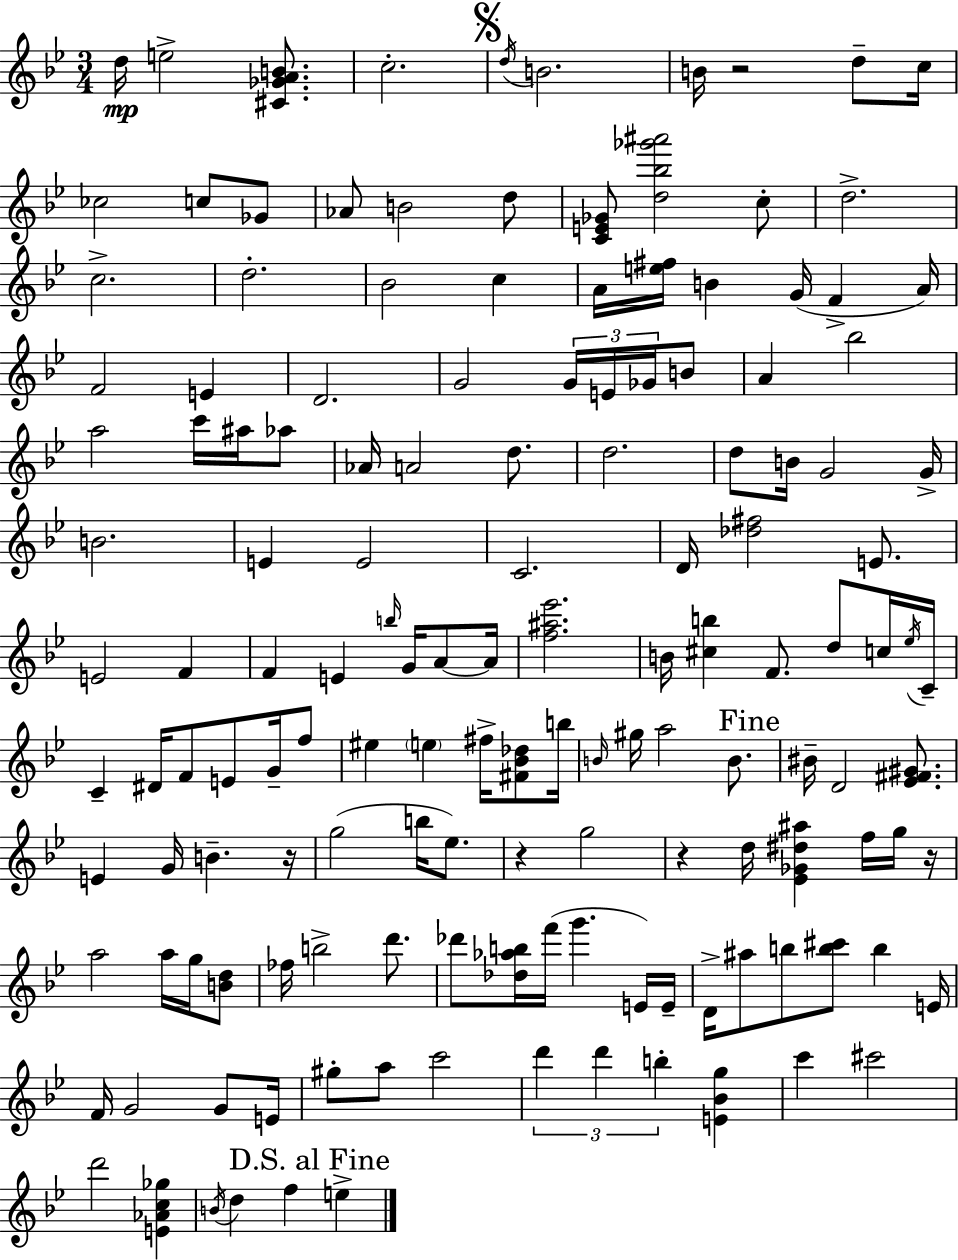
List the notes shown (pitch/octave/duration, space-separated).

D5/s E5/h [C#4,Gb4,A4,B4]/e. C5/h. {D5/s} B4/h. B4/s R/h D5/e C5/s Cb5/h C5/e Gb4/e Ab4/e B4/h D5/e [C4,E4,Gb4]/e [D5,Bb5,Gb6,A#6]/h C5/e D5/h. C5/h. D5/h. Bb4/h C5/q A4/s [E5,F#5]/s B4/q G4/s F4/q A4/s F4/h E4/q D4/h. G4/h 3(G4/s E4/s Gb4/s) B4/e A4/q Bb5/h A5/h C6/s A#5/s Ab5/e Ab4/s A4/h D5/e. D5/h. D5/e B4/s G4/h G4/s B4/h. E4/q E4/h C4/h. D4/s [Db5,F#5]/h E4/e. E4/h F4/q F4/q E4/q {B5/s} G4/s A4/e A4/s [F5,A#5,Eb6]/h. B4/s [C#5,B5]/q F4/e. D5/e C5/s {Eb5/s} C4/s C4/q D#4/s F4/e E4/e G4/s F5/e E#5/q E5/q F#5/s [F#4,Bb4,Db5]/e B5/s {B4/s} G#5/s A5/h B4/e. B#4/s D4/h [Eb4,F#4,G#4]/e. E4/q G4/s B4/q. R/s G5/h B5/s Eb5/e. R/q G5/h R/q D5/s [Eb4,Gb4,D#5,A#5]/q F5/s G5/s R/s A5/h A5/s G5/s [B4,D5]/e Fb5/s B5/h D6/e. Db6/e [Db5,Ab5,B5]/s F6/s G6/q. E4/s E4/s D4/s A#5/e B5/e [B5,C#6]/e B5/q E4/s F4/s G4/h G4/e E4/s G#5/e A5/e C6/h 3(D6/q D6/q B5/q) [E4,Bb4,G5]/q C6/q C#6/h D6/h [E4,Ab4,C5,Gb5]/q {B4/s} D5/q F5/q E5/q